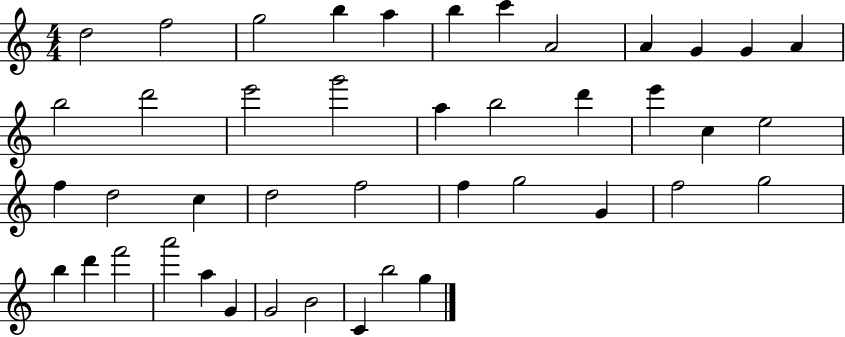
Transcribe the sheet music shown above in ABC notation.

X:1
T:
M:4/4
L:1/8
K:C
d4 f4 | g4 b2 a2 | b2 c'2 A4 | A2 G2 G2 A2 |
b4 d'4 | e'4 g'4 | a2 b4 d'2 | e'2 c2 e4 |
f2 d4 c2 | d4 f4 | f2 g4 G2 | f4 g4 |
b2 d'2 f'4 | a'4 a2 G2 | G4 B4 | C2 b4 g2 |]